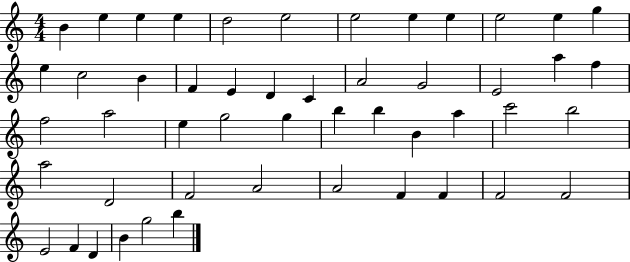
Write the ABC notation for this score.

X:1
T:
M:4/4
L:1/8
K:C
B2 e2 e2 e2 | d4 e4 | e4 e2 e2 | e4 e2 g2 |
e2 c4 B2 | F2 E2 D2 C2 | A4 G4 | E4 a2 f2 |
f4 a4 | e2 g4 g2 | b2 b2 B2 a2 | c'4 b4 |
a4 D4 | F4 A4 | A4 F2 F2 | F4 F4 |
E4 F2 D2 | B2 g4 b2 |]